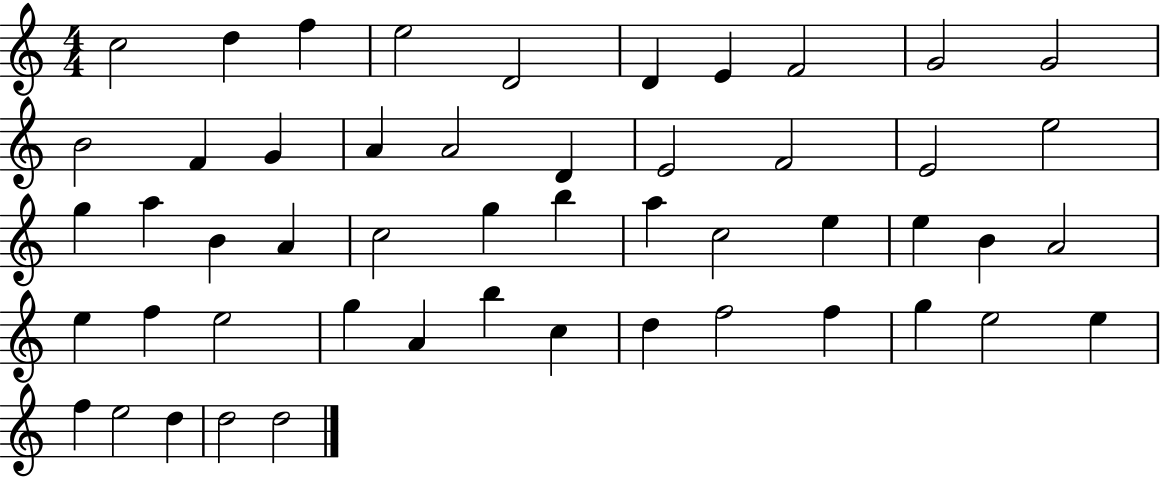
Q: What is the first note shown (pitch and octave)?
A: C5